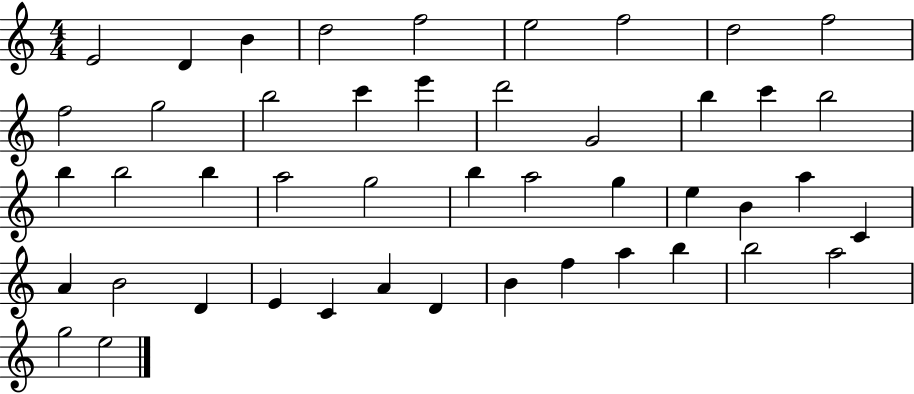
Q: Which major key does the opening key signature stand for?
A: C major